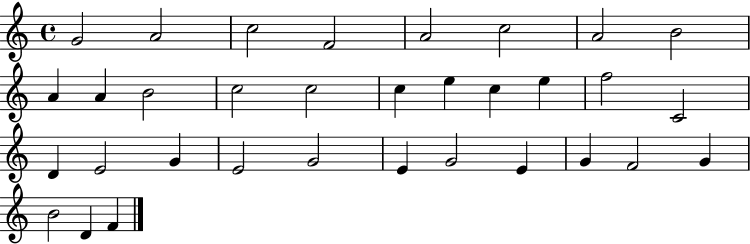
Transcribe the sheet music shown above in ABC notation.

X:1
T:
M:C
L:1/8
K:C
G4 A4 | c4 F4 | A4 c4 | A4 B4 |
A2 A2 B4 | c4 c4 | c2 e2 c2 e2 | f4 C4 |
D2 E4 G2 | E4 G4 | E2 G4 E2 | G2 F4 G2 |
B4 D2 F2 |]